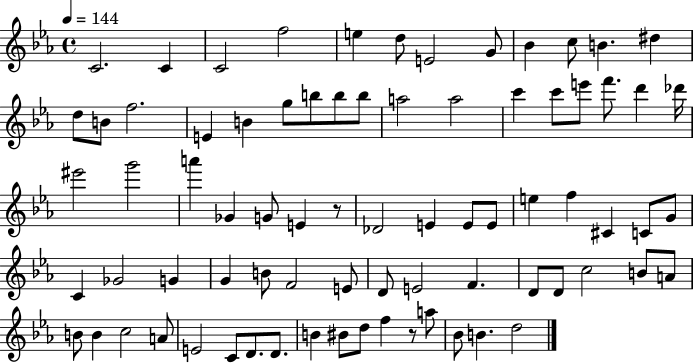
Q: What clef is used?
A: treble